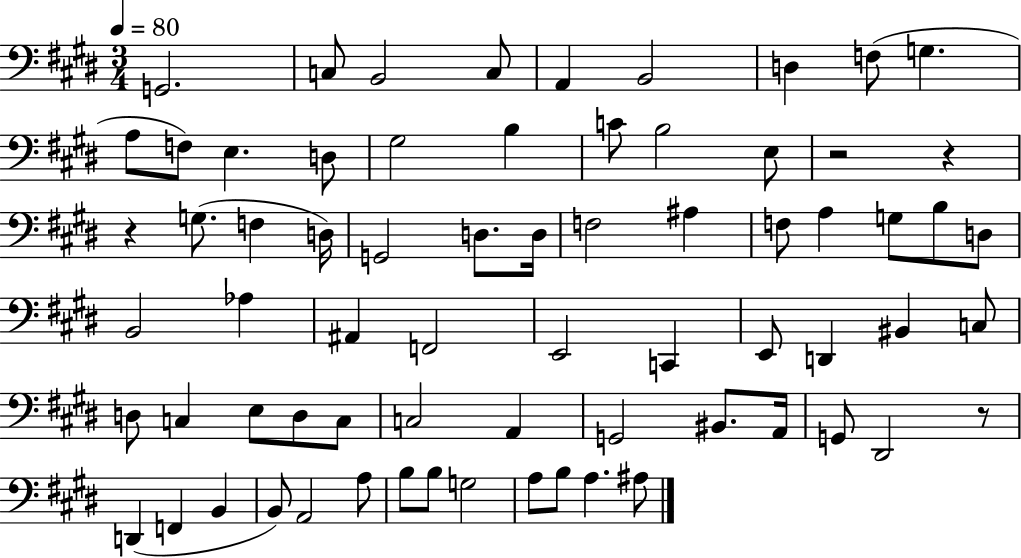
G2/h. C3/e B2/h C3/e A2/q B2/h D3/q F3/e G3/q. A3/e F3/e E3/q. D3/e G#3/h B3/q C4/e B3/h E3/e R/h R/q R/q G3/e. F3/q D3/s G2/h D3/e. D3/s F3/h A#3/q F3/e A3/q G3/e B3/e D3/e B2/h Ab3/q A#2/q F2/h E2/h C2/q E2/e D2/q B#2/q C3/e D3/e C3/q E3/e D3/e C3/e C3/h A2/q G2/h B#2/e. A2/s G2/e D#2/h R/e D2/q F2/q B2/q B2/e A2/h A3/e B3/e B3/e G3/h A3/e B3/e A3/q. A#3/e